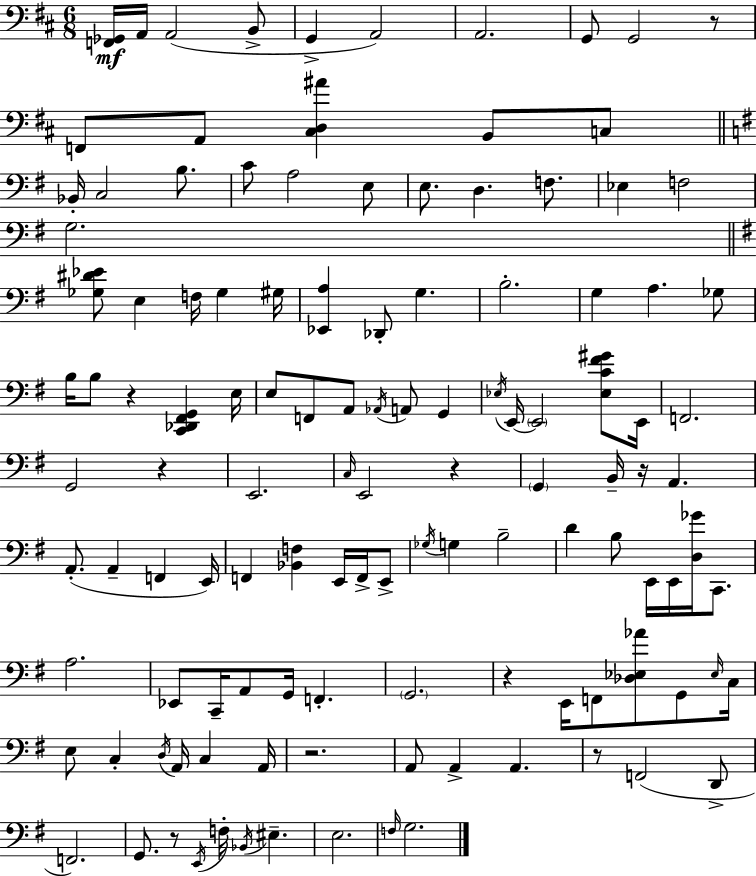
[F2,Gb2]/s A2/s A2/h B2/e G2/q A2/h A2/h. G2/e G2/h R/e F2/e A2/e [C#3,D3,A#4]/q B2/e C3/e Bb2/s C3/h B3/e. C4/e A3/h E3/e E3/e. D3/q. F3/e. Eb3/q F3/h G3/h. [Gb3,D#4,Eb4]/e E3/q F3/s Gb3/q G#3/s [Eb2,A3]/q Db2/e G3/q. B3/h. G3/q A3/q. Gb3/e B3/s B3/e R/q [C2,Db2,F#2,G2]/q E3/s E3/e F2/e A2/e {Ab2/s} A2/e G2/q {Eb3/s} E2/s E2/h [Eb3,C4,F#4,G#4]/e E2/s F2/h. G2/h R/q E2/h. {C3/s} E2/h R/q G2/q B2/s R/s A2/q. A2/e. A2/q F2/q E2/s F2/q [Bb2,F3]/q E2/s F2/s E2/e {Gb3/s} G3/q B3/h D4/q B3/e E2/s E2/s [D3,Gb4]/s C2/e. A3/h. Eb2/e C2/s A2/e G2/s F2/q. G2/h. R/q E2/s F2/e [Db3,Eb3,Ab4]/e G2/e {Eb3/s} C3/s E3/e C3/q {D3/s} A2/s C3/q A2/s R/h. A2/e A2/q A2/q. R/e F2/h D2/e F2/h. G2/e. R/e {E2/s} F3/s {Bb2/s} E#3/q. E3/h. {F3/s} G3/h.